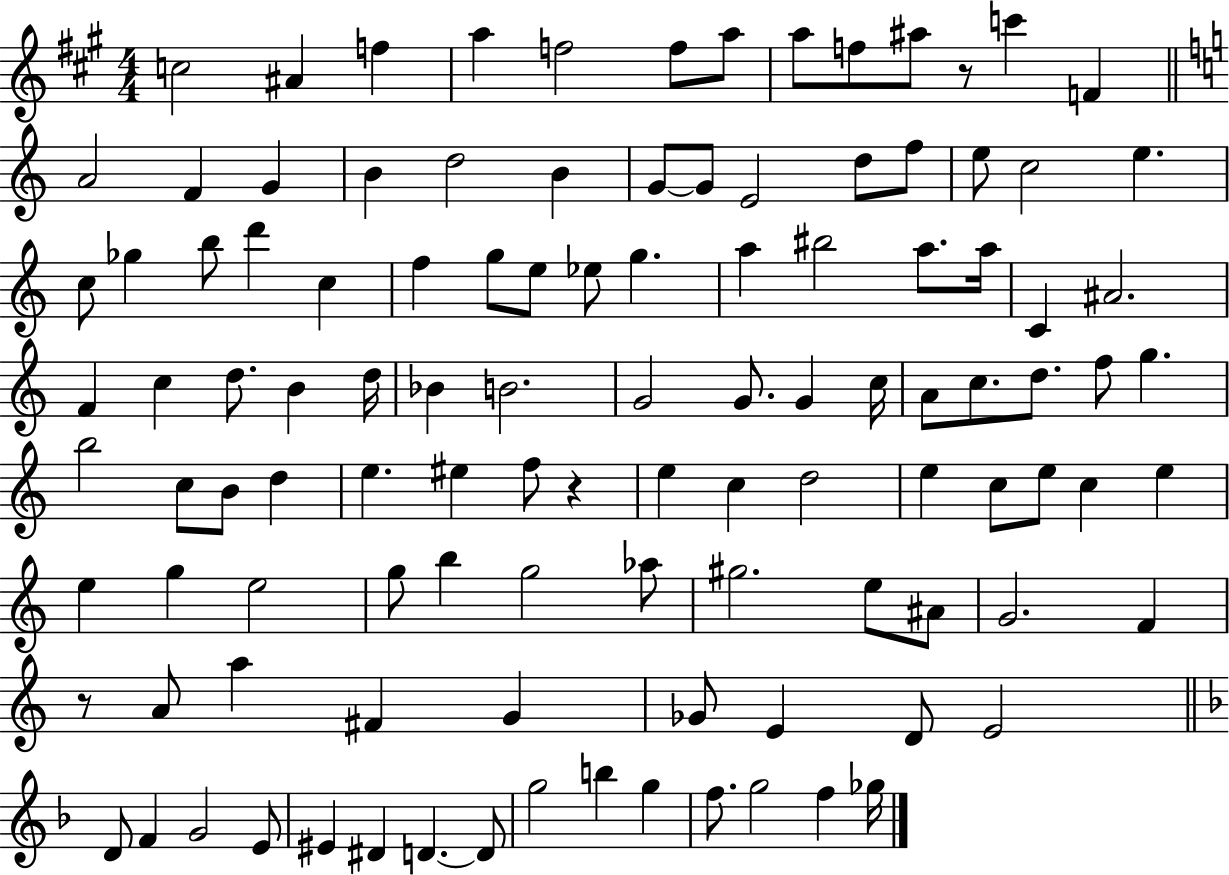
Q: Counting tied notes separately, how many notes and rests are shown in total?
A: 111